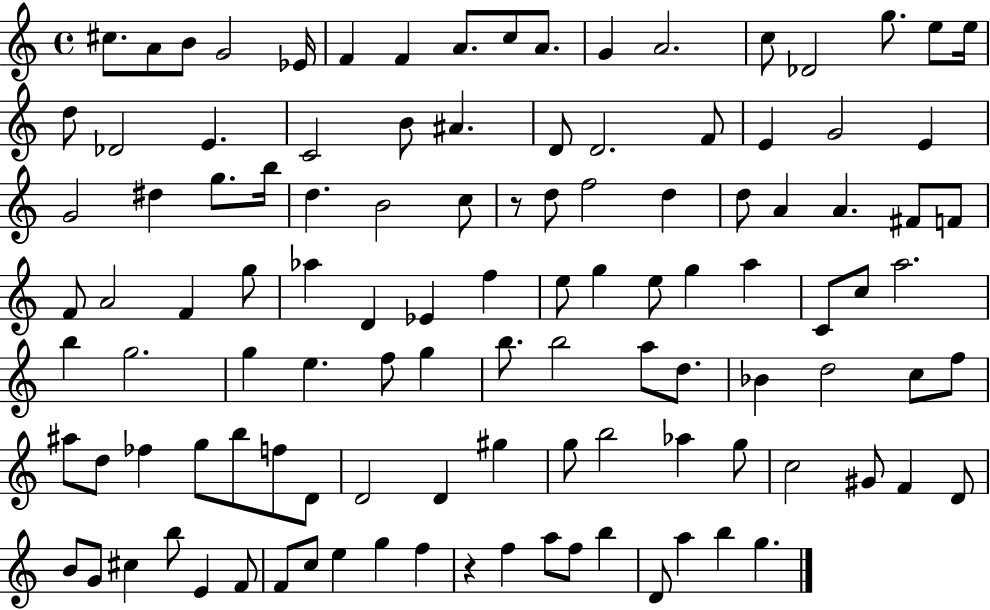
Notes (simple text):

C#5/e. A4/e B4/e G4/h Eb4/s F4/q F4/q A4/e. C5/e A4/e. G4/q A4/h. C5/e Db4/h G5/e. E5/e E5/s D5/e Db4/h E4/q. C4/h B4/e A#4/q. D4/e D4/h. F4/e E4/q G4/h E4/q G4/h D#5/q G5/e. B5/s D5/q. B4/h C5/e R/e D5/e F5/h D5/q D5/e A4/q A4/q. F#4/e F4/e F4/e A4/h F4/q G5/e Ab5/q D4/q Eb4/q F5/q E5/e G5/q E5/e G5/q A5/q C4/e C5/e A5/h. B5/q G5/h. G5/q E5/q. F5/e G5/q B5/e. B5/h A5/e D5/e. Bb4/q D5/h C5/e F5/e A#5/e D5/e Fb5/q G5/e B5/e F5/e D4/e D4/h D4/q G#5/q G5/e B5/h Ab5/q G5/e C5/h G#4/e F4/q D4/e B4/e G4/e C#5/q B5/e E4/q F4/e F4/e C5/e E5/q G5/q F5/q R/q F5/q A5/e F5/e B5/q D4/e A5/q B5/q G5/q.